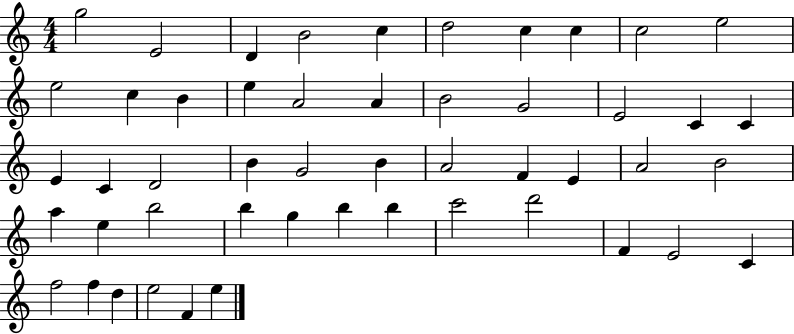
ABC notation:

X:1
T:
M:4/4
L:1/8
K:C
g4 E4 | D2 B4 c2 | d4 c2 c2 | c4 e4 |
e4 c2 B2 | e2 A4 A2 | B4 G4 | E4 C2 C2 |
E2 C2 D4 | B2 G4 B2 | A4 F2 E2 | A4 B4 |
a2 e2 b4 | b2 g2 b2 b2 | c'4 d'4 | F2 E4 C2 |
f4 f2 d2 | e4 F2 e2 |]